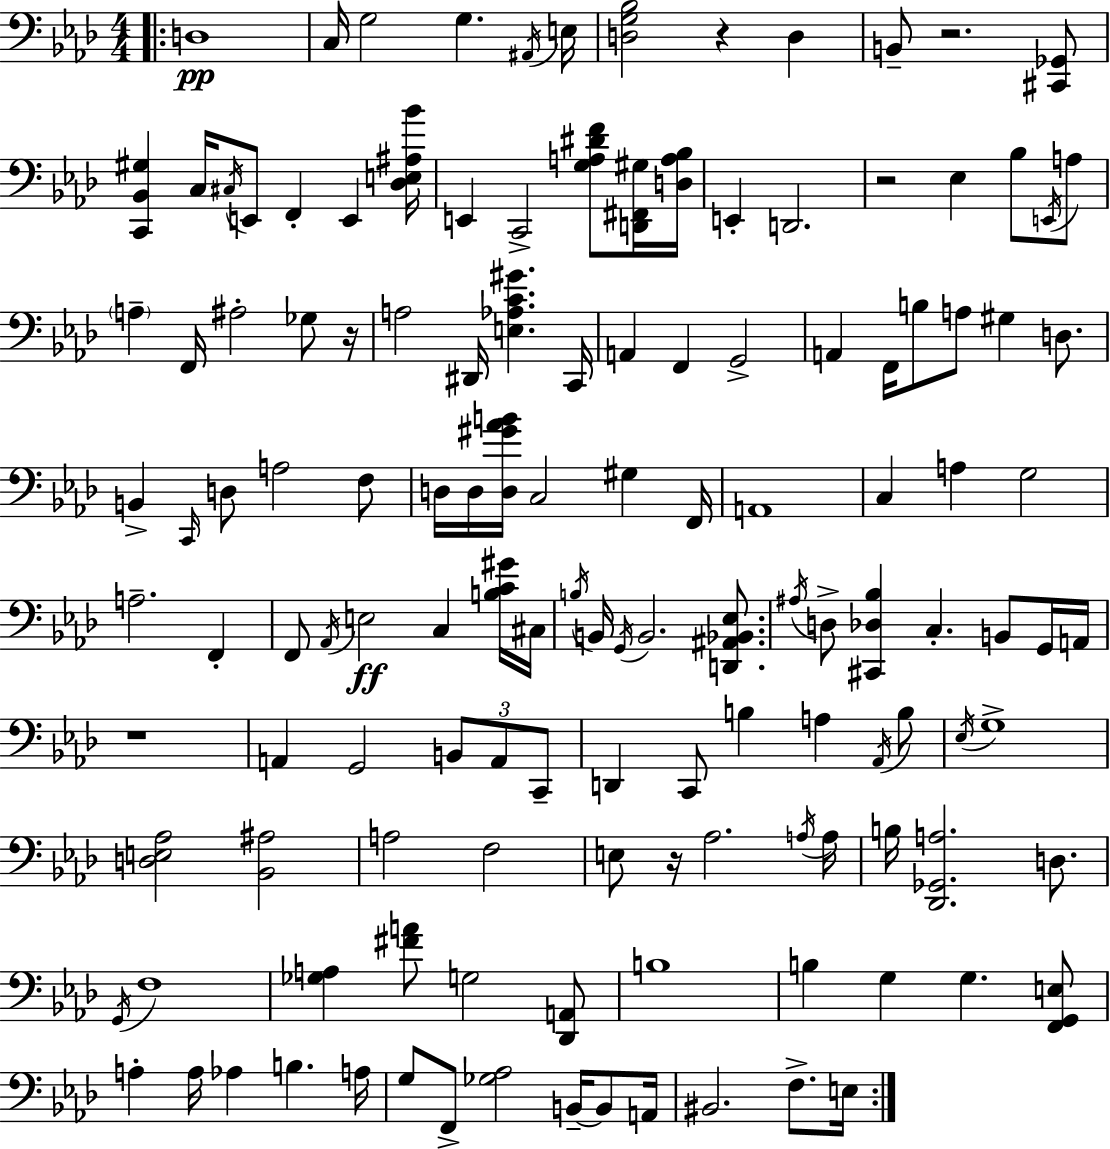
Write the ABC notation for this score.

X:1
T:
M:4/4
L:1/8
K:Fm clef=bass
|: !pp!=D,8 | C,/2 G,4 G,3 {/^A,,/2} =E,/2 | [=D,G,B,]4 z2 =D,2 | !tenuto!=B,, z6 [^C,,_G,,] |
[C,,B,,^G,]2 C,/2 {/^C,/2} =E,, .F,,2 =E,,2 [D,=E,^A,B]/2 | =E,,2 !accent!C,,4 [G,=A,^DF] [=D,,^F,,^G,]/2 [=D,=A,B,]/2 | .=E,,2 =D,,6 | z4 E,2 B, {/=E,,/2} =A, |
!tenuto!=A,2 F,,/2 .^A,4 _G, z/2 | =A,4 ^D,,/2 [=E,_A,C^G]3 C,,/2 | =A,,2 F,,2 !accent!G,,4 | =A,,2 F,,/2 =B, =A, ^G,2 =D,3/2 |
!accent!=B,,2 {C,,/2} =D, =A,4 F, | =D,/2 =D,/2 [=D,^GA=B]/2 C,4 ^G,2 F,,/2 | =A,,8 | C,2 =A,2 G,4 |
!tenuto!=A,6 .F,,2 | F,, {/A,,/2} !ff!=E,4 C,2 [=B,C^G]/2 ^C,/2 | {/=B,/2} =B,,/2 {/G,,/2} =B,,6 [=D,,^A,,_B,,E,]3/2 | {/^A,/2} !accent!=D, [^C,,_D,B,]2 .=C,3 =B,, G,,/2 =A,,/2 |
z8 | =A,,2 G,,4 (3=B,, =A,, !tenuto!C,, | =D,,2 C,, =B,2 =A,2 {/_A,,/2} =B, | {/E,/2} !accent!G,8 |
[=D,=E,A,]4 [B,,^A,]4 | =A,4 F,4 | =E, z/2 A,6 {/=A,/2} =A,/2 | =B,/2 [D,,_G,,=A,]6 =D,3/2 |
{/G,,/2} F,8 | [_G,=A,]2 [^F=A] =G,4 [D,,=A,,] | =B,8 | =B,2 G,2 G,3 [F,,G,,=E,] |
.=A,2 =A,/2 _A,2 =B,3 =A,/2 | G, !accent!F,, [_G,A,]4 !tenuto!=B,,/2- =B,, =A,,/2 | ^B,,6 !accent!F,3/2 =E,/2 :|